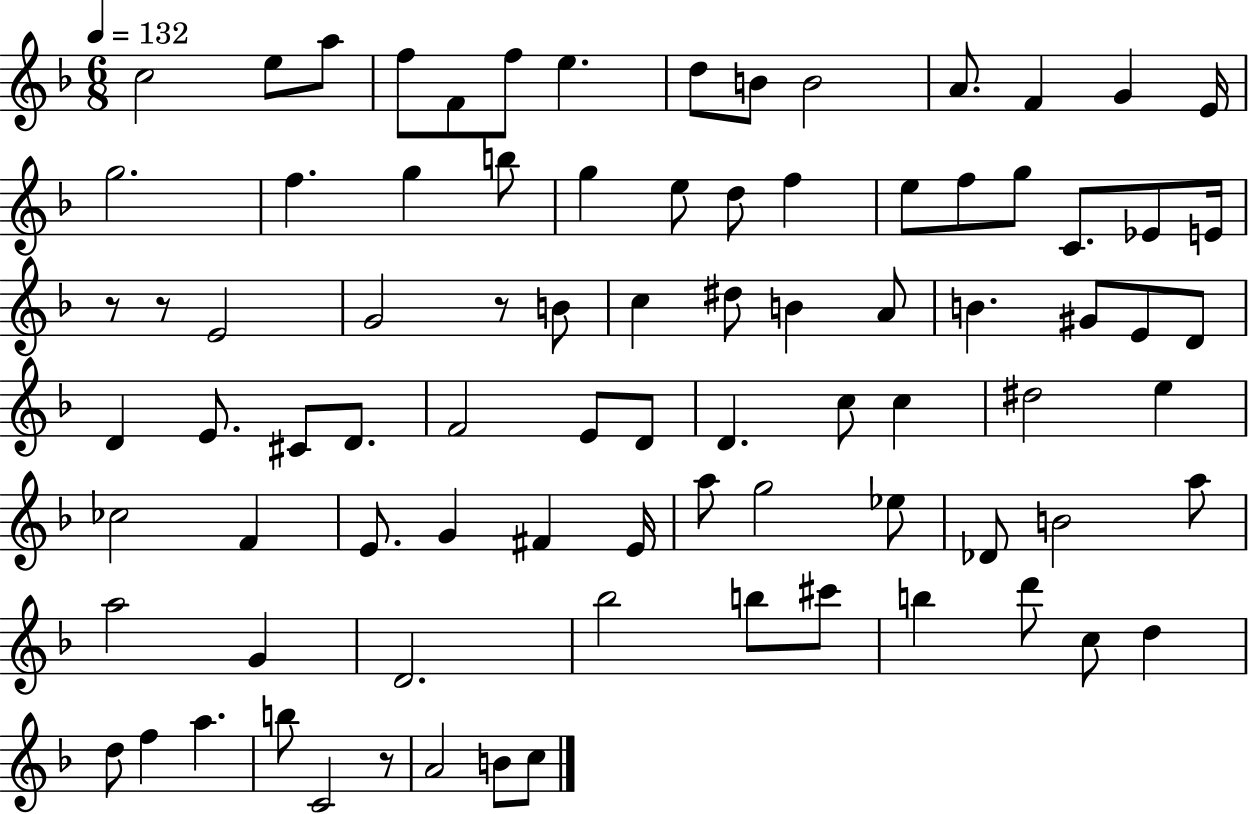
X:1
T:
M:6/8
L:1/8
Q:1/4=132
K:F
c4 e a | f F f e3 | d =B =B4 | A3/2 F2 G2 E/2 |
g6 | f3 g2 =b | g2 e d f2 | e f g C3/2 _E =E/2 |
z z E4 | G4 z =B | c2 ^d =B2 A | =B3 ^G E D |
D2 E3/2 ^C D3/2 | F4 E D | D3 c c2 | ^d4 e2 |
_c4 F2 | E3/2 G2 ^F2 E/2 | a g4 _e | _D =B4 a |
a4 G2 | D6 | b4 =b ^c' | =b2 d' c d2 |
d f2 a3 | =b C4 z | A4 =B c |]